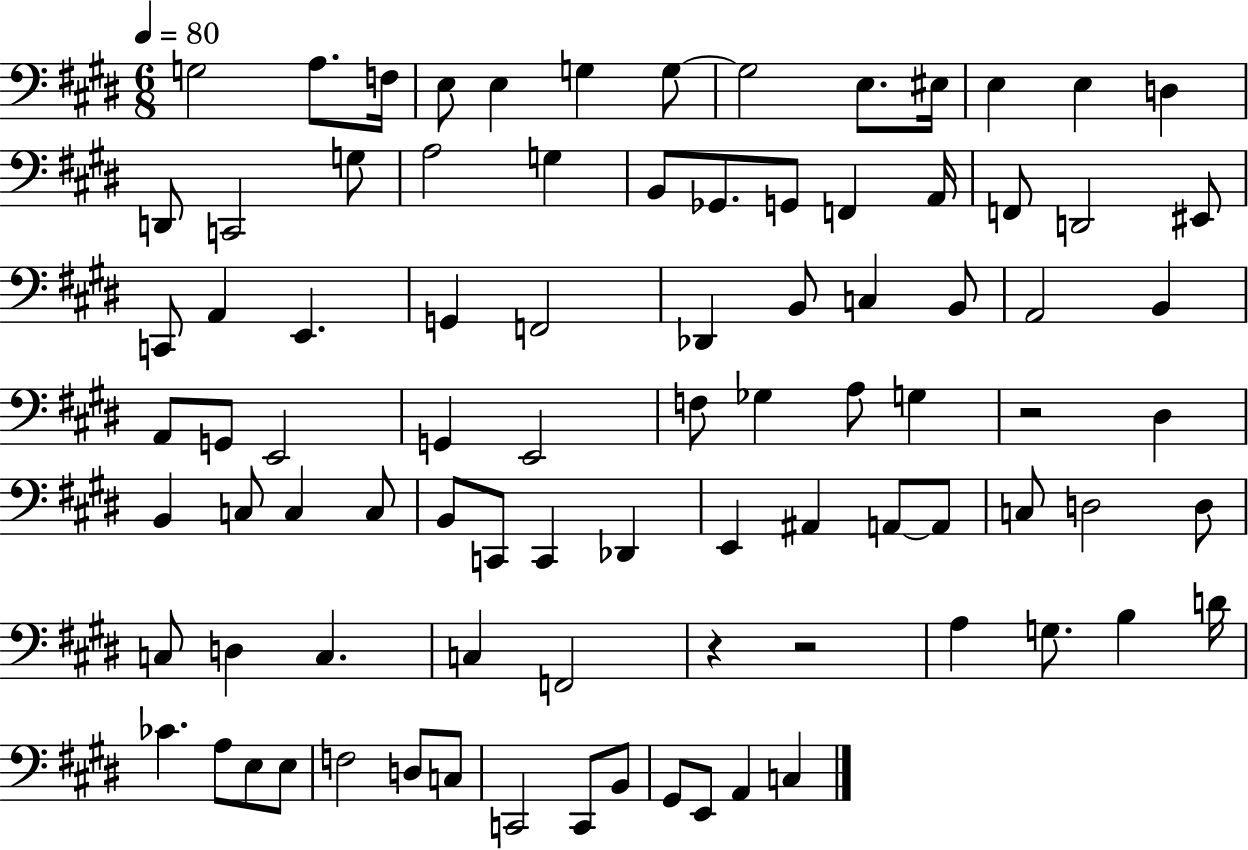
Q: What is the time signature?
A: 6/8